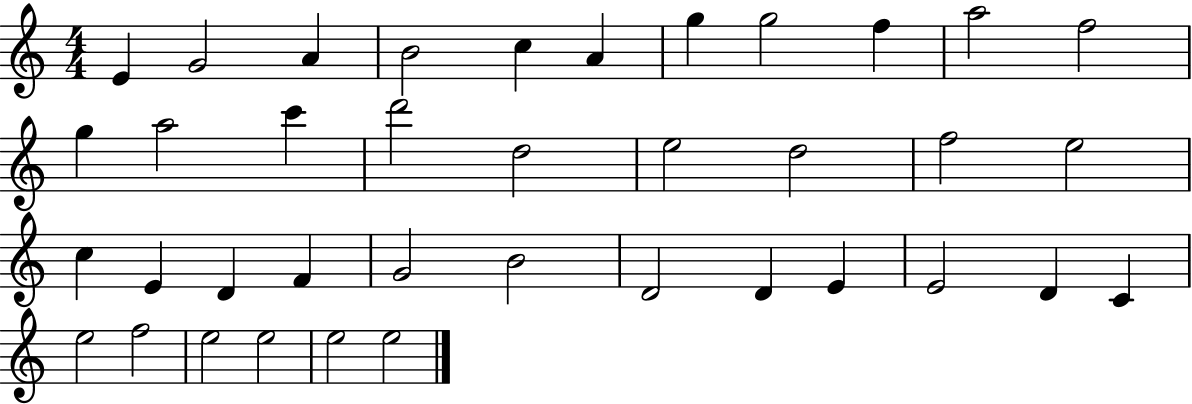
X:1
T:
M:4/4
L:1/8
K:C
E2 G4 A2 | B4 c2 A2 | g2 g4 f2 | a4 f4 |
g2 a4 c'2 | d'4 d4 | e4 d4 | f4 e4 |
c2 E2 D2 F2 | G4 B4 | D4 D2 E2 | E4 D2 C2 |
e4 f4 | e4 e4 | e4 e4 |]